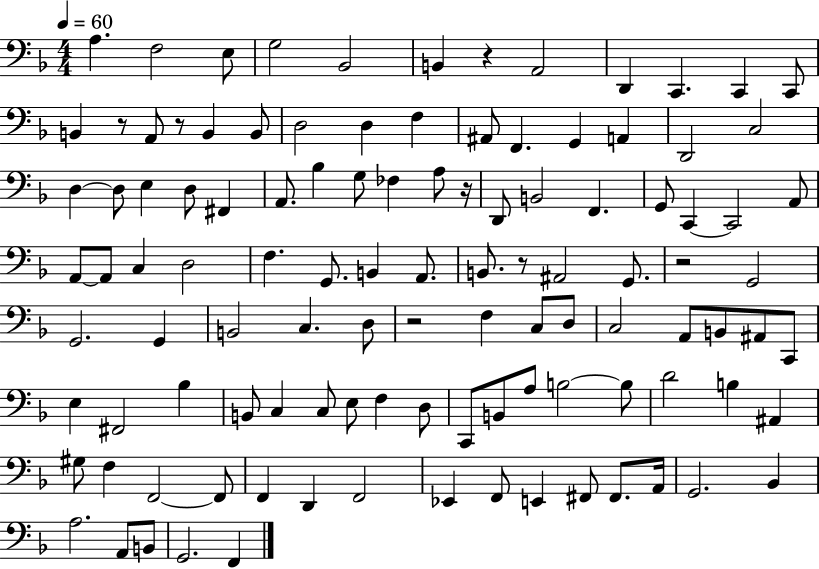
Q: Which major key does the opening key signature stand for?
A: F major